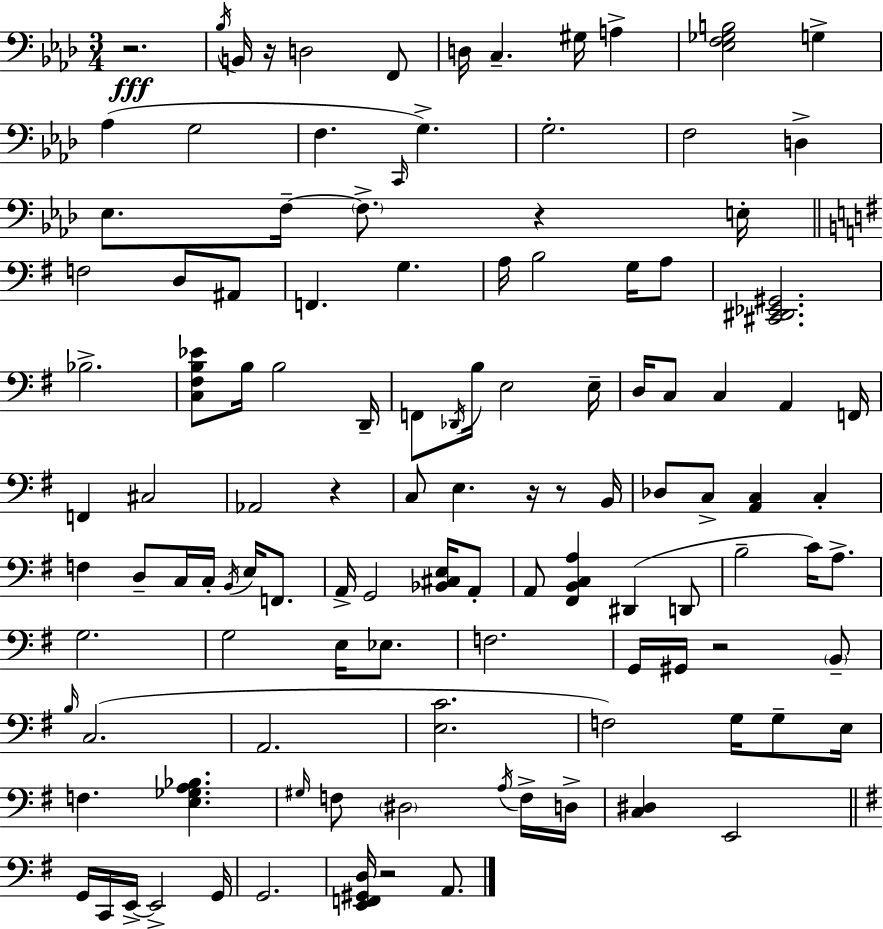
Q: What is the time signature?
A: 3/4